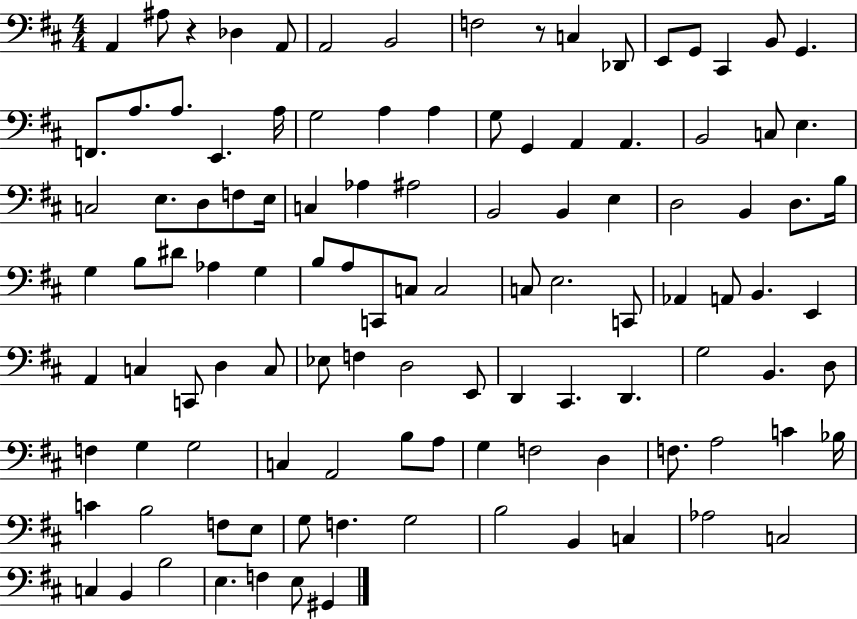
{
  \clef bass
  \numericTimeSignature
  \time 4/4
  \key d \major
  a,4 ais8 r4 des4 a,8 | a,2 b,2 | f2 r8 c4 des,8 | e,8 g,8 cis,4 b,8 g,4. | \break f,8. a8. a8. e,4. a16 | g2 a4 a4 | g8 g,4 a,4 a,4. | b,2 c8 e4. | \break c2 e8. d8 f8 e16 | c4 aes4 ais2 | b,2 b,4 e4 | d2 b,4 d8. b16 | \break g4 b8 dis'8 aes4 g4 | b8 a8 c,8 c8 c2 | c8 e2. c,8 | aes,4 a,8 b,4. e,4 | \break a,4 c4 c,8 d4 c8 | ees8 f4 d2 e,8 | d,4 cis,4. d,4. | g2 b,4. d8 | \break f4 g4 g2 | c4 a,2 b8 a8 | g4 f2 d4 | f8. a2 c'4 bes16 | \break c'4 b2 f8 e8 | g8 f4. g2 | b2 b,4 c4 | aes2 c2 | \break c4 b,4 b2 | e4. f4 e8 gis,4 | \bar "|."
}